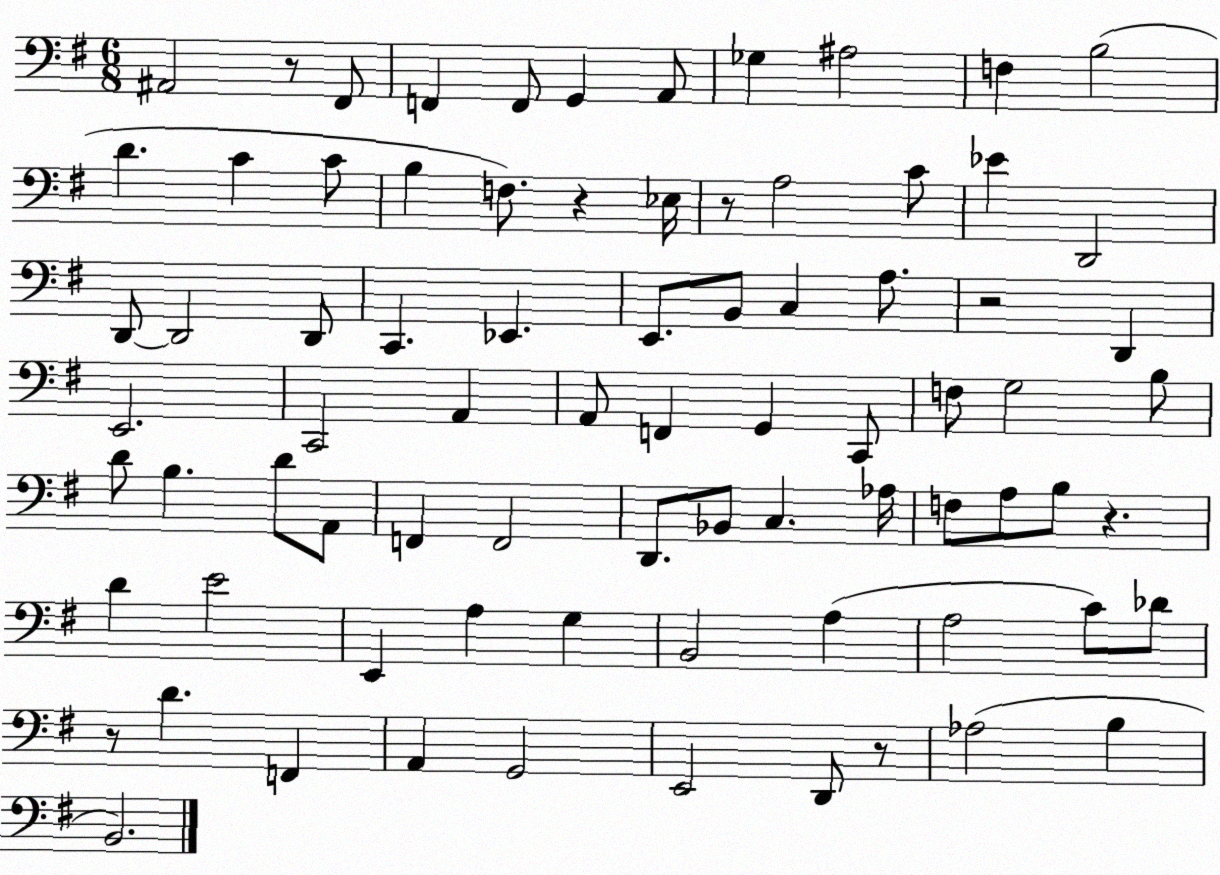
X:1
T:
M:6/8
L:1/8
K:G clef=bass
^A,,4 z F,, | =F,,2 =F,, G,,2 A,, | _G,2 ^A,4 | =F,2 (B,4 |
D3 C2 C | B,2 =F,3/2) z2 _E,/2 | z A,4 C | _E2 D,,4 |
D,,- D,,4 D,, | C,,3 _E,,3 | E,,3/2 B,, C,2 A,3/2 | z4 D,,2 |
E,,6 | C,,4 A,,2 | A,, =F,,2 G,,2 C,, | =F, G,4 B, |
D B,3 D A,, | =F,,2 =F,,4 | D,,3/2 _B,, C,3 _A,/2 | =F, A, B, z3 |
D2 E4 | E,,2 A,2 G,2 | B,,4 (A,2 | A,4 C) _D |
z D3 =F,,2 | A,,2 G,,4 | E,,4 D,, z | (_A,4 B,2 |
B,,6) |]